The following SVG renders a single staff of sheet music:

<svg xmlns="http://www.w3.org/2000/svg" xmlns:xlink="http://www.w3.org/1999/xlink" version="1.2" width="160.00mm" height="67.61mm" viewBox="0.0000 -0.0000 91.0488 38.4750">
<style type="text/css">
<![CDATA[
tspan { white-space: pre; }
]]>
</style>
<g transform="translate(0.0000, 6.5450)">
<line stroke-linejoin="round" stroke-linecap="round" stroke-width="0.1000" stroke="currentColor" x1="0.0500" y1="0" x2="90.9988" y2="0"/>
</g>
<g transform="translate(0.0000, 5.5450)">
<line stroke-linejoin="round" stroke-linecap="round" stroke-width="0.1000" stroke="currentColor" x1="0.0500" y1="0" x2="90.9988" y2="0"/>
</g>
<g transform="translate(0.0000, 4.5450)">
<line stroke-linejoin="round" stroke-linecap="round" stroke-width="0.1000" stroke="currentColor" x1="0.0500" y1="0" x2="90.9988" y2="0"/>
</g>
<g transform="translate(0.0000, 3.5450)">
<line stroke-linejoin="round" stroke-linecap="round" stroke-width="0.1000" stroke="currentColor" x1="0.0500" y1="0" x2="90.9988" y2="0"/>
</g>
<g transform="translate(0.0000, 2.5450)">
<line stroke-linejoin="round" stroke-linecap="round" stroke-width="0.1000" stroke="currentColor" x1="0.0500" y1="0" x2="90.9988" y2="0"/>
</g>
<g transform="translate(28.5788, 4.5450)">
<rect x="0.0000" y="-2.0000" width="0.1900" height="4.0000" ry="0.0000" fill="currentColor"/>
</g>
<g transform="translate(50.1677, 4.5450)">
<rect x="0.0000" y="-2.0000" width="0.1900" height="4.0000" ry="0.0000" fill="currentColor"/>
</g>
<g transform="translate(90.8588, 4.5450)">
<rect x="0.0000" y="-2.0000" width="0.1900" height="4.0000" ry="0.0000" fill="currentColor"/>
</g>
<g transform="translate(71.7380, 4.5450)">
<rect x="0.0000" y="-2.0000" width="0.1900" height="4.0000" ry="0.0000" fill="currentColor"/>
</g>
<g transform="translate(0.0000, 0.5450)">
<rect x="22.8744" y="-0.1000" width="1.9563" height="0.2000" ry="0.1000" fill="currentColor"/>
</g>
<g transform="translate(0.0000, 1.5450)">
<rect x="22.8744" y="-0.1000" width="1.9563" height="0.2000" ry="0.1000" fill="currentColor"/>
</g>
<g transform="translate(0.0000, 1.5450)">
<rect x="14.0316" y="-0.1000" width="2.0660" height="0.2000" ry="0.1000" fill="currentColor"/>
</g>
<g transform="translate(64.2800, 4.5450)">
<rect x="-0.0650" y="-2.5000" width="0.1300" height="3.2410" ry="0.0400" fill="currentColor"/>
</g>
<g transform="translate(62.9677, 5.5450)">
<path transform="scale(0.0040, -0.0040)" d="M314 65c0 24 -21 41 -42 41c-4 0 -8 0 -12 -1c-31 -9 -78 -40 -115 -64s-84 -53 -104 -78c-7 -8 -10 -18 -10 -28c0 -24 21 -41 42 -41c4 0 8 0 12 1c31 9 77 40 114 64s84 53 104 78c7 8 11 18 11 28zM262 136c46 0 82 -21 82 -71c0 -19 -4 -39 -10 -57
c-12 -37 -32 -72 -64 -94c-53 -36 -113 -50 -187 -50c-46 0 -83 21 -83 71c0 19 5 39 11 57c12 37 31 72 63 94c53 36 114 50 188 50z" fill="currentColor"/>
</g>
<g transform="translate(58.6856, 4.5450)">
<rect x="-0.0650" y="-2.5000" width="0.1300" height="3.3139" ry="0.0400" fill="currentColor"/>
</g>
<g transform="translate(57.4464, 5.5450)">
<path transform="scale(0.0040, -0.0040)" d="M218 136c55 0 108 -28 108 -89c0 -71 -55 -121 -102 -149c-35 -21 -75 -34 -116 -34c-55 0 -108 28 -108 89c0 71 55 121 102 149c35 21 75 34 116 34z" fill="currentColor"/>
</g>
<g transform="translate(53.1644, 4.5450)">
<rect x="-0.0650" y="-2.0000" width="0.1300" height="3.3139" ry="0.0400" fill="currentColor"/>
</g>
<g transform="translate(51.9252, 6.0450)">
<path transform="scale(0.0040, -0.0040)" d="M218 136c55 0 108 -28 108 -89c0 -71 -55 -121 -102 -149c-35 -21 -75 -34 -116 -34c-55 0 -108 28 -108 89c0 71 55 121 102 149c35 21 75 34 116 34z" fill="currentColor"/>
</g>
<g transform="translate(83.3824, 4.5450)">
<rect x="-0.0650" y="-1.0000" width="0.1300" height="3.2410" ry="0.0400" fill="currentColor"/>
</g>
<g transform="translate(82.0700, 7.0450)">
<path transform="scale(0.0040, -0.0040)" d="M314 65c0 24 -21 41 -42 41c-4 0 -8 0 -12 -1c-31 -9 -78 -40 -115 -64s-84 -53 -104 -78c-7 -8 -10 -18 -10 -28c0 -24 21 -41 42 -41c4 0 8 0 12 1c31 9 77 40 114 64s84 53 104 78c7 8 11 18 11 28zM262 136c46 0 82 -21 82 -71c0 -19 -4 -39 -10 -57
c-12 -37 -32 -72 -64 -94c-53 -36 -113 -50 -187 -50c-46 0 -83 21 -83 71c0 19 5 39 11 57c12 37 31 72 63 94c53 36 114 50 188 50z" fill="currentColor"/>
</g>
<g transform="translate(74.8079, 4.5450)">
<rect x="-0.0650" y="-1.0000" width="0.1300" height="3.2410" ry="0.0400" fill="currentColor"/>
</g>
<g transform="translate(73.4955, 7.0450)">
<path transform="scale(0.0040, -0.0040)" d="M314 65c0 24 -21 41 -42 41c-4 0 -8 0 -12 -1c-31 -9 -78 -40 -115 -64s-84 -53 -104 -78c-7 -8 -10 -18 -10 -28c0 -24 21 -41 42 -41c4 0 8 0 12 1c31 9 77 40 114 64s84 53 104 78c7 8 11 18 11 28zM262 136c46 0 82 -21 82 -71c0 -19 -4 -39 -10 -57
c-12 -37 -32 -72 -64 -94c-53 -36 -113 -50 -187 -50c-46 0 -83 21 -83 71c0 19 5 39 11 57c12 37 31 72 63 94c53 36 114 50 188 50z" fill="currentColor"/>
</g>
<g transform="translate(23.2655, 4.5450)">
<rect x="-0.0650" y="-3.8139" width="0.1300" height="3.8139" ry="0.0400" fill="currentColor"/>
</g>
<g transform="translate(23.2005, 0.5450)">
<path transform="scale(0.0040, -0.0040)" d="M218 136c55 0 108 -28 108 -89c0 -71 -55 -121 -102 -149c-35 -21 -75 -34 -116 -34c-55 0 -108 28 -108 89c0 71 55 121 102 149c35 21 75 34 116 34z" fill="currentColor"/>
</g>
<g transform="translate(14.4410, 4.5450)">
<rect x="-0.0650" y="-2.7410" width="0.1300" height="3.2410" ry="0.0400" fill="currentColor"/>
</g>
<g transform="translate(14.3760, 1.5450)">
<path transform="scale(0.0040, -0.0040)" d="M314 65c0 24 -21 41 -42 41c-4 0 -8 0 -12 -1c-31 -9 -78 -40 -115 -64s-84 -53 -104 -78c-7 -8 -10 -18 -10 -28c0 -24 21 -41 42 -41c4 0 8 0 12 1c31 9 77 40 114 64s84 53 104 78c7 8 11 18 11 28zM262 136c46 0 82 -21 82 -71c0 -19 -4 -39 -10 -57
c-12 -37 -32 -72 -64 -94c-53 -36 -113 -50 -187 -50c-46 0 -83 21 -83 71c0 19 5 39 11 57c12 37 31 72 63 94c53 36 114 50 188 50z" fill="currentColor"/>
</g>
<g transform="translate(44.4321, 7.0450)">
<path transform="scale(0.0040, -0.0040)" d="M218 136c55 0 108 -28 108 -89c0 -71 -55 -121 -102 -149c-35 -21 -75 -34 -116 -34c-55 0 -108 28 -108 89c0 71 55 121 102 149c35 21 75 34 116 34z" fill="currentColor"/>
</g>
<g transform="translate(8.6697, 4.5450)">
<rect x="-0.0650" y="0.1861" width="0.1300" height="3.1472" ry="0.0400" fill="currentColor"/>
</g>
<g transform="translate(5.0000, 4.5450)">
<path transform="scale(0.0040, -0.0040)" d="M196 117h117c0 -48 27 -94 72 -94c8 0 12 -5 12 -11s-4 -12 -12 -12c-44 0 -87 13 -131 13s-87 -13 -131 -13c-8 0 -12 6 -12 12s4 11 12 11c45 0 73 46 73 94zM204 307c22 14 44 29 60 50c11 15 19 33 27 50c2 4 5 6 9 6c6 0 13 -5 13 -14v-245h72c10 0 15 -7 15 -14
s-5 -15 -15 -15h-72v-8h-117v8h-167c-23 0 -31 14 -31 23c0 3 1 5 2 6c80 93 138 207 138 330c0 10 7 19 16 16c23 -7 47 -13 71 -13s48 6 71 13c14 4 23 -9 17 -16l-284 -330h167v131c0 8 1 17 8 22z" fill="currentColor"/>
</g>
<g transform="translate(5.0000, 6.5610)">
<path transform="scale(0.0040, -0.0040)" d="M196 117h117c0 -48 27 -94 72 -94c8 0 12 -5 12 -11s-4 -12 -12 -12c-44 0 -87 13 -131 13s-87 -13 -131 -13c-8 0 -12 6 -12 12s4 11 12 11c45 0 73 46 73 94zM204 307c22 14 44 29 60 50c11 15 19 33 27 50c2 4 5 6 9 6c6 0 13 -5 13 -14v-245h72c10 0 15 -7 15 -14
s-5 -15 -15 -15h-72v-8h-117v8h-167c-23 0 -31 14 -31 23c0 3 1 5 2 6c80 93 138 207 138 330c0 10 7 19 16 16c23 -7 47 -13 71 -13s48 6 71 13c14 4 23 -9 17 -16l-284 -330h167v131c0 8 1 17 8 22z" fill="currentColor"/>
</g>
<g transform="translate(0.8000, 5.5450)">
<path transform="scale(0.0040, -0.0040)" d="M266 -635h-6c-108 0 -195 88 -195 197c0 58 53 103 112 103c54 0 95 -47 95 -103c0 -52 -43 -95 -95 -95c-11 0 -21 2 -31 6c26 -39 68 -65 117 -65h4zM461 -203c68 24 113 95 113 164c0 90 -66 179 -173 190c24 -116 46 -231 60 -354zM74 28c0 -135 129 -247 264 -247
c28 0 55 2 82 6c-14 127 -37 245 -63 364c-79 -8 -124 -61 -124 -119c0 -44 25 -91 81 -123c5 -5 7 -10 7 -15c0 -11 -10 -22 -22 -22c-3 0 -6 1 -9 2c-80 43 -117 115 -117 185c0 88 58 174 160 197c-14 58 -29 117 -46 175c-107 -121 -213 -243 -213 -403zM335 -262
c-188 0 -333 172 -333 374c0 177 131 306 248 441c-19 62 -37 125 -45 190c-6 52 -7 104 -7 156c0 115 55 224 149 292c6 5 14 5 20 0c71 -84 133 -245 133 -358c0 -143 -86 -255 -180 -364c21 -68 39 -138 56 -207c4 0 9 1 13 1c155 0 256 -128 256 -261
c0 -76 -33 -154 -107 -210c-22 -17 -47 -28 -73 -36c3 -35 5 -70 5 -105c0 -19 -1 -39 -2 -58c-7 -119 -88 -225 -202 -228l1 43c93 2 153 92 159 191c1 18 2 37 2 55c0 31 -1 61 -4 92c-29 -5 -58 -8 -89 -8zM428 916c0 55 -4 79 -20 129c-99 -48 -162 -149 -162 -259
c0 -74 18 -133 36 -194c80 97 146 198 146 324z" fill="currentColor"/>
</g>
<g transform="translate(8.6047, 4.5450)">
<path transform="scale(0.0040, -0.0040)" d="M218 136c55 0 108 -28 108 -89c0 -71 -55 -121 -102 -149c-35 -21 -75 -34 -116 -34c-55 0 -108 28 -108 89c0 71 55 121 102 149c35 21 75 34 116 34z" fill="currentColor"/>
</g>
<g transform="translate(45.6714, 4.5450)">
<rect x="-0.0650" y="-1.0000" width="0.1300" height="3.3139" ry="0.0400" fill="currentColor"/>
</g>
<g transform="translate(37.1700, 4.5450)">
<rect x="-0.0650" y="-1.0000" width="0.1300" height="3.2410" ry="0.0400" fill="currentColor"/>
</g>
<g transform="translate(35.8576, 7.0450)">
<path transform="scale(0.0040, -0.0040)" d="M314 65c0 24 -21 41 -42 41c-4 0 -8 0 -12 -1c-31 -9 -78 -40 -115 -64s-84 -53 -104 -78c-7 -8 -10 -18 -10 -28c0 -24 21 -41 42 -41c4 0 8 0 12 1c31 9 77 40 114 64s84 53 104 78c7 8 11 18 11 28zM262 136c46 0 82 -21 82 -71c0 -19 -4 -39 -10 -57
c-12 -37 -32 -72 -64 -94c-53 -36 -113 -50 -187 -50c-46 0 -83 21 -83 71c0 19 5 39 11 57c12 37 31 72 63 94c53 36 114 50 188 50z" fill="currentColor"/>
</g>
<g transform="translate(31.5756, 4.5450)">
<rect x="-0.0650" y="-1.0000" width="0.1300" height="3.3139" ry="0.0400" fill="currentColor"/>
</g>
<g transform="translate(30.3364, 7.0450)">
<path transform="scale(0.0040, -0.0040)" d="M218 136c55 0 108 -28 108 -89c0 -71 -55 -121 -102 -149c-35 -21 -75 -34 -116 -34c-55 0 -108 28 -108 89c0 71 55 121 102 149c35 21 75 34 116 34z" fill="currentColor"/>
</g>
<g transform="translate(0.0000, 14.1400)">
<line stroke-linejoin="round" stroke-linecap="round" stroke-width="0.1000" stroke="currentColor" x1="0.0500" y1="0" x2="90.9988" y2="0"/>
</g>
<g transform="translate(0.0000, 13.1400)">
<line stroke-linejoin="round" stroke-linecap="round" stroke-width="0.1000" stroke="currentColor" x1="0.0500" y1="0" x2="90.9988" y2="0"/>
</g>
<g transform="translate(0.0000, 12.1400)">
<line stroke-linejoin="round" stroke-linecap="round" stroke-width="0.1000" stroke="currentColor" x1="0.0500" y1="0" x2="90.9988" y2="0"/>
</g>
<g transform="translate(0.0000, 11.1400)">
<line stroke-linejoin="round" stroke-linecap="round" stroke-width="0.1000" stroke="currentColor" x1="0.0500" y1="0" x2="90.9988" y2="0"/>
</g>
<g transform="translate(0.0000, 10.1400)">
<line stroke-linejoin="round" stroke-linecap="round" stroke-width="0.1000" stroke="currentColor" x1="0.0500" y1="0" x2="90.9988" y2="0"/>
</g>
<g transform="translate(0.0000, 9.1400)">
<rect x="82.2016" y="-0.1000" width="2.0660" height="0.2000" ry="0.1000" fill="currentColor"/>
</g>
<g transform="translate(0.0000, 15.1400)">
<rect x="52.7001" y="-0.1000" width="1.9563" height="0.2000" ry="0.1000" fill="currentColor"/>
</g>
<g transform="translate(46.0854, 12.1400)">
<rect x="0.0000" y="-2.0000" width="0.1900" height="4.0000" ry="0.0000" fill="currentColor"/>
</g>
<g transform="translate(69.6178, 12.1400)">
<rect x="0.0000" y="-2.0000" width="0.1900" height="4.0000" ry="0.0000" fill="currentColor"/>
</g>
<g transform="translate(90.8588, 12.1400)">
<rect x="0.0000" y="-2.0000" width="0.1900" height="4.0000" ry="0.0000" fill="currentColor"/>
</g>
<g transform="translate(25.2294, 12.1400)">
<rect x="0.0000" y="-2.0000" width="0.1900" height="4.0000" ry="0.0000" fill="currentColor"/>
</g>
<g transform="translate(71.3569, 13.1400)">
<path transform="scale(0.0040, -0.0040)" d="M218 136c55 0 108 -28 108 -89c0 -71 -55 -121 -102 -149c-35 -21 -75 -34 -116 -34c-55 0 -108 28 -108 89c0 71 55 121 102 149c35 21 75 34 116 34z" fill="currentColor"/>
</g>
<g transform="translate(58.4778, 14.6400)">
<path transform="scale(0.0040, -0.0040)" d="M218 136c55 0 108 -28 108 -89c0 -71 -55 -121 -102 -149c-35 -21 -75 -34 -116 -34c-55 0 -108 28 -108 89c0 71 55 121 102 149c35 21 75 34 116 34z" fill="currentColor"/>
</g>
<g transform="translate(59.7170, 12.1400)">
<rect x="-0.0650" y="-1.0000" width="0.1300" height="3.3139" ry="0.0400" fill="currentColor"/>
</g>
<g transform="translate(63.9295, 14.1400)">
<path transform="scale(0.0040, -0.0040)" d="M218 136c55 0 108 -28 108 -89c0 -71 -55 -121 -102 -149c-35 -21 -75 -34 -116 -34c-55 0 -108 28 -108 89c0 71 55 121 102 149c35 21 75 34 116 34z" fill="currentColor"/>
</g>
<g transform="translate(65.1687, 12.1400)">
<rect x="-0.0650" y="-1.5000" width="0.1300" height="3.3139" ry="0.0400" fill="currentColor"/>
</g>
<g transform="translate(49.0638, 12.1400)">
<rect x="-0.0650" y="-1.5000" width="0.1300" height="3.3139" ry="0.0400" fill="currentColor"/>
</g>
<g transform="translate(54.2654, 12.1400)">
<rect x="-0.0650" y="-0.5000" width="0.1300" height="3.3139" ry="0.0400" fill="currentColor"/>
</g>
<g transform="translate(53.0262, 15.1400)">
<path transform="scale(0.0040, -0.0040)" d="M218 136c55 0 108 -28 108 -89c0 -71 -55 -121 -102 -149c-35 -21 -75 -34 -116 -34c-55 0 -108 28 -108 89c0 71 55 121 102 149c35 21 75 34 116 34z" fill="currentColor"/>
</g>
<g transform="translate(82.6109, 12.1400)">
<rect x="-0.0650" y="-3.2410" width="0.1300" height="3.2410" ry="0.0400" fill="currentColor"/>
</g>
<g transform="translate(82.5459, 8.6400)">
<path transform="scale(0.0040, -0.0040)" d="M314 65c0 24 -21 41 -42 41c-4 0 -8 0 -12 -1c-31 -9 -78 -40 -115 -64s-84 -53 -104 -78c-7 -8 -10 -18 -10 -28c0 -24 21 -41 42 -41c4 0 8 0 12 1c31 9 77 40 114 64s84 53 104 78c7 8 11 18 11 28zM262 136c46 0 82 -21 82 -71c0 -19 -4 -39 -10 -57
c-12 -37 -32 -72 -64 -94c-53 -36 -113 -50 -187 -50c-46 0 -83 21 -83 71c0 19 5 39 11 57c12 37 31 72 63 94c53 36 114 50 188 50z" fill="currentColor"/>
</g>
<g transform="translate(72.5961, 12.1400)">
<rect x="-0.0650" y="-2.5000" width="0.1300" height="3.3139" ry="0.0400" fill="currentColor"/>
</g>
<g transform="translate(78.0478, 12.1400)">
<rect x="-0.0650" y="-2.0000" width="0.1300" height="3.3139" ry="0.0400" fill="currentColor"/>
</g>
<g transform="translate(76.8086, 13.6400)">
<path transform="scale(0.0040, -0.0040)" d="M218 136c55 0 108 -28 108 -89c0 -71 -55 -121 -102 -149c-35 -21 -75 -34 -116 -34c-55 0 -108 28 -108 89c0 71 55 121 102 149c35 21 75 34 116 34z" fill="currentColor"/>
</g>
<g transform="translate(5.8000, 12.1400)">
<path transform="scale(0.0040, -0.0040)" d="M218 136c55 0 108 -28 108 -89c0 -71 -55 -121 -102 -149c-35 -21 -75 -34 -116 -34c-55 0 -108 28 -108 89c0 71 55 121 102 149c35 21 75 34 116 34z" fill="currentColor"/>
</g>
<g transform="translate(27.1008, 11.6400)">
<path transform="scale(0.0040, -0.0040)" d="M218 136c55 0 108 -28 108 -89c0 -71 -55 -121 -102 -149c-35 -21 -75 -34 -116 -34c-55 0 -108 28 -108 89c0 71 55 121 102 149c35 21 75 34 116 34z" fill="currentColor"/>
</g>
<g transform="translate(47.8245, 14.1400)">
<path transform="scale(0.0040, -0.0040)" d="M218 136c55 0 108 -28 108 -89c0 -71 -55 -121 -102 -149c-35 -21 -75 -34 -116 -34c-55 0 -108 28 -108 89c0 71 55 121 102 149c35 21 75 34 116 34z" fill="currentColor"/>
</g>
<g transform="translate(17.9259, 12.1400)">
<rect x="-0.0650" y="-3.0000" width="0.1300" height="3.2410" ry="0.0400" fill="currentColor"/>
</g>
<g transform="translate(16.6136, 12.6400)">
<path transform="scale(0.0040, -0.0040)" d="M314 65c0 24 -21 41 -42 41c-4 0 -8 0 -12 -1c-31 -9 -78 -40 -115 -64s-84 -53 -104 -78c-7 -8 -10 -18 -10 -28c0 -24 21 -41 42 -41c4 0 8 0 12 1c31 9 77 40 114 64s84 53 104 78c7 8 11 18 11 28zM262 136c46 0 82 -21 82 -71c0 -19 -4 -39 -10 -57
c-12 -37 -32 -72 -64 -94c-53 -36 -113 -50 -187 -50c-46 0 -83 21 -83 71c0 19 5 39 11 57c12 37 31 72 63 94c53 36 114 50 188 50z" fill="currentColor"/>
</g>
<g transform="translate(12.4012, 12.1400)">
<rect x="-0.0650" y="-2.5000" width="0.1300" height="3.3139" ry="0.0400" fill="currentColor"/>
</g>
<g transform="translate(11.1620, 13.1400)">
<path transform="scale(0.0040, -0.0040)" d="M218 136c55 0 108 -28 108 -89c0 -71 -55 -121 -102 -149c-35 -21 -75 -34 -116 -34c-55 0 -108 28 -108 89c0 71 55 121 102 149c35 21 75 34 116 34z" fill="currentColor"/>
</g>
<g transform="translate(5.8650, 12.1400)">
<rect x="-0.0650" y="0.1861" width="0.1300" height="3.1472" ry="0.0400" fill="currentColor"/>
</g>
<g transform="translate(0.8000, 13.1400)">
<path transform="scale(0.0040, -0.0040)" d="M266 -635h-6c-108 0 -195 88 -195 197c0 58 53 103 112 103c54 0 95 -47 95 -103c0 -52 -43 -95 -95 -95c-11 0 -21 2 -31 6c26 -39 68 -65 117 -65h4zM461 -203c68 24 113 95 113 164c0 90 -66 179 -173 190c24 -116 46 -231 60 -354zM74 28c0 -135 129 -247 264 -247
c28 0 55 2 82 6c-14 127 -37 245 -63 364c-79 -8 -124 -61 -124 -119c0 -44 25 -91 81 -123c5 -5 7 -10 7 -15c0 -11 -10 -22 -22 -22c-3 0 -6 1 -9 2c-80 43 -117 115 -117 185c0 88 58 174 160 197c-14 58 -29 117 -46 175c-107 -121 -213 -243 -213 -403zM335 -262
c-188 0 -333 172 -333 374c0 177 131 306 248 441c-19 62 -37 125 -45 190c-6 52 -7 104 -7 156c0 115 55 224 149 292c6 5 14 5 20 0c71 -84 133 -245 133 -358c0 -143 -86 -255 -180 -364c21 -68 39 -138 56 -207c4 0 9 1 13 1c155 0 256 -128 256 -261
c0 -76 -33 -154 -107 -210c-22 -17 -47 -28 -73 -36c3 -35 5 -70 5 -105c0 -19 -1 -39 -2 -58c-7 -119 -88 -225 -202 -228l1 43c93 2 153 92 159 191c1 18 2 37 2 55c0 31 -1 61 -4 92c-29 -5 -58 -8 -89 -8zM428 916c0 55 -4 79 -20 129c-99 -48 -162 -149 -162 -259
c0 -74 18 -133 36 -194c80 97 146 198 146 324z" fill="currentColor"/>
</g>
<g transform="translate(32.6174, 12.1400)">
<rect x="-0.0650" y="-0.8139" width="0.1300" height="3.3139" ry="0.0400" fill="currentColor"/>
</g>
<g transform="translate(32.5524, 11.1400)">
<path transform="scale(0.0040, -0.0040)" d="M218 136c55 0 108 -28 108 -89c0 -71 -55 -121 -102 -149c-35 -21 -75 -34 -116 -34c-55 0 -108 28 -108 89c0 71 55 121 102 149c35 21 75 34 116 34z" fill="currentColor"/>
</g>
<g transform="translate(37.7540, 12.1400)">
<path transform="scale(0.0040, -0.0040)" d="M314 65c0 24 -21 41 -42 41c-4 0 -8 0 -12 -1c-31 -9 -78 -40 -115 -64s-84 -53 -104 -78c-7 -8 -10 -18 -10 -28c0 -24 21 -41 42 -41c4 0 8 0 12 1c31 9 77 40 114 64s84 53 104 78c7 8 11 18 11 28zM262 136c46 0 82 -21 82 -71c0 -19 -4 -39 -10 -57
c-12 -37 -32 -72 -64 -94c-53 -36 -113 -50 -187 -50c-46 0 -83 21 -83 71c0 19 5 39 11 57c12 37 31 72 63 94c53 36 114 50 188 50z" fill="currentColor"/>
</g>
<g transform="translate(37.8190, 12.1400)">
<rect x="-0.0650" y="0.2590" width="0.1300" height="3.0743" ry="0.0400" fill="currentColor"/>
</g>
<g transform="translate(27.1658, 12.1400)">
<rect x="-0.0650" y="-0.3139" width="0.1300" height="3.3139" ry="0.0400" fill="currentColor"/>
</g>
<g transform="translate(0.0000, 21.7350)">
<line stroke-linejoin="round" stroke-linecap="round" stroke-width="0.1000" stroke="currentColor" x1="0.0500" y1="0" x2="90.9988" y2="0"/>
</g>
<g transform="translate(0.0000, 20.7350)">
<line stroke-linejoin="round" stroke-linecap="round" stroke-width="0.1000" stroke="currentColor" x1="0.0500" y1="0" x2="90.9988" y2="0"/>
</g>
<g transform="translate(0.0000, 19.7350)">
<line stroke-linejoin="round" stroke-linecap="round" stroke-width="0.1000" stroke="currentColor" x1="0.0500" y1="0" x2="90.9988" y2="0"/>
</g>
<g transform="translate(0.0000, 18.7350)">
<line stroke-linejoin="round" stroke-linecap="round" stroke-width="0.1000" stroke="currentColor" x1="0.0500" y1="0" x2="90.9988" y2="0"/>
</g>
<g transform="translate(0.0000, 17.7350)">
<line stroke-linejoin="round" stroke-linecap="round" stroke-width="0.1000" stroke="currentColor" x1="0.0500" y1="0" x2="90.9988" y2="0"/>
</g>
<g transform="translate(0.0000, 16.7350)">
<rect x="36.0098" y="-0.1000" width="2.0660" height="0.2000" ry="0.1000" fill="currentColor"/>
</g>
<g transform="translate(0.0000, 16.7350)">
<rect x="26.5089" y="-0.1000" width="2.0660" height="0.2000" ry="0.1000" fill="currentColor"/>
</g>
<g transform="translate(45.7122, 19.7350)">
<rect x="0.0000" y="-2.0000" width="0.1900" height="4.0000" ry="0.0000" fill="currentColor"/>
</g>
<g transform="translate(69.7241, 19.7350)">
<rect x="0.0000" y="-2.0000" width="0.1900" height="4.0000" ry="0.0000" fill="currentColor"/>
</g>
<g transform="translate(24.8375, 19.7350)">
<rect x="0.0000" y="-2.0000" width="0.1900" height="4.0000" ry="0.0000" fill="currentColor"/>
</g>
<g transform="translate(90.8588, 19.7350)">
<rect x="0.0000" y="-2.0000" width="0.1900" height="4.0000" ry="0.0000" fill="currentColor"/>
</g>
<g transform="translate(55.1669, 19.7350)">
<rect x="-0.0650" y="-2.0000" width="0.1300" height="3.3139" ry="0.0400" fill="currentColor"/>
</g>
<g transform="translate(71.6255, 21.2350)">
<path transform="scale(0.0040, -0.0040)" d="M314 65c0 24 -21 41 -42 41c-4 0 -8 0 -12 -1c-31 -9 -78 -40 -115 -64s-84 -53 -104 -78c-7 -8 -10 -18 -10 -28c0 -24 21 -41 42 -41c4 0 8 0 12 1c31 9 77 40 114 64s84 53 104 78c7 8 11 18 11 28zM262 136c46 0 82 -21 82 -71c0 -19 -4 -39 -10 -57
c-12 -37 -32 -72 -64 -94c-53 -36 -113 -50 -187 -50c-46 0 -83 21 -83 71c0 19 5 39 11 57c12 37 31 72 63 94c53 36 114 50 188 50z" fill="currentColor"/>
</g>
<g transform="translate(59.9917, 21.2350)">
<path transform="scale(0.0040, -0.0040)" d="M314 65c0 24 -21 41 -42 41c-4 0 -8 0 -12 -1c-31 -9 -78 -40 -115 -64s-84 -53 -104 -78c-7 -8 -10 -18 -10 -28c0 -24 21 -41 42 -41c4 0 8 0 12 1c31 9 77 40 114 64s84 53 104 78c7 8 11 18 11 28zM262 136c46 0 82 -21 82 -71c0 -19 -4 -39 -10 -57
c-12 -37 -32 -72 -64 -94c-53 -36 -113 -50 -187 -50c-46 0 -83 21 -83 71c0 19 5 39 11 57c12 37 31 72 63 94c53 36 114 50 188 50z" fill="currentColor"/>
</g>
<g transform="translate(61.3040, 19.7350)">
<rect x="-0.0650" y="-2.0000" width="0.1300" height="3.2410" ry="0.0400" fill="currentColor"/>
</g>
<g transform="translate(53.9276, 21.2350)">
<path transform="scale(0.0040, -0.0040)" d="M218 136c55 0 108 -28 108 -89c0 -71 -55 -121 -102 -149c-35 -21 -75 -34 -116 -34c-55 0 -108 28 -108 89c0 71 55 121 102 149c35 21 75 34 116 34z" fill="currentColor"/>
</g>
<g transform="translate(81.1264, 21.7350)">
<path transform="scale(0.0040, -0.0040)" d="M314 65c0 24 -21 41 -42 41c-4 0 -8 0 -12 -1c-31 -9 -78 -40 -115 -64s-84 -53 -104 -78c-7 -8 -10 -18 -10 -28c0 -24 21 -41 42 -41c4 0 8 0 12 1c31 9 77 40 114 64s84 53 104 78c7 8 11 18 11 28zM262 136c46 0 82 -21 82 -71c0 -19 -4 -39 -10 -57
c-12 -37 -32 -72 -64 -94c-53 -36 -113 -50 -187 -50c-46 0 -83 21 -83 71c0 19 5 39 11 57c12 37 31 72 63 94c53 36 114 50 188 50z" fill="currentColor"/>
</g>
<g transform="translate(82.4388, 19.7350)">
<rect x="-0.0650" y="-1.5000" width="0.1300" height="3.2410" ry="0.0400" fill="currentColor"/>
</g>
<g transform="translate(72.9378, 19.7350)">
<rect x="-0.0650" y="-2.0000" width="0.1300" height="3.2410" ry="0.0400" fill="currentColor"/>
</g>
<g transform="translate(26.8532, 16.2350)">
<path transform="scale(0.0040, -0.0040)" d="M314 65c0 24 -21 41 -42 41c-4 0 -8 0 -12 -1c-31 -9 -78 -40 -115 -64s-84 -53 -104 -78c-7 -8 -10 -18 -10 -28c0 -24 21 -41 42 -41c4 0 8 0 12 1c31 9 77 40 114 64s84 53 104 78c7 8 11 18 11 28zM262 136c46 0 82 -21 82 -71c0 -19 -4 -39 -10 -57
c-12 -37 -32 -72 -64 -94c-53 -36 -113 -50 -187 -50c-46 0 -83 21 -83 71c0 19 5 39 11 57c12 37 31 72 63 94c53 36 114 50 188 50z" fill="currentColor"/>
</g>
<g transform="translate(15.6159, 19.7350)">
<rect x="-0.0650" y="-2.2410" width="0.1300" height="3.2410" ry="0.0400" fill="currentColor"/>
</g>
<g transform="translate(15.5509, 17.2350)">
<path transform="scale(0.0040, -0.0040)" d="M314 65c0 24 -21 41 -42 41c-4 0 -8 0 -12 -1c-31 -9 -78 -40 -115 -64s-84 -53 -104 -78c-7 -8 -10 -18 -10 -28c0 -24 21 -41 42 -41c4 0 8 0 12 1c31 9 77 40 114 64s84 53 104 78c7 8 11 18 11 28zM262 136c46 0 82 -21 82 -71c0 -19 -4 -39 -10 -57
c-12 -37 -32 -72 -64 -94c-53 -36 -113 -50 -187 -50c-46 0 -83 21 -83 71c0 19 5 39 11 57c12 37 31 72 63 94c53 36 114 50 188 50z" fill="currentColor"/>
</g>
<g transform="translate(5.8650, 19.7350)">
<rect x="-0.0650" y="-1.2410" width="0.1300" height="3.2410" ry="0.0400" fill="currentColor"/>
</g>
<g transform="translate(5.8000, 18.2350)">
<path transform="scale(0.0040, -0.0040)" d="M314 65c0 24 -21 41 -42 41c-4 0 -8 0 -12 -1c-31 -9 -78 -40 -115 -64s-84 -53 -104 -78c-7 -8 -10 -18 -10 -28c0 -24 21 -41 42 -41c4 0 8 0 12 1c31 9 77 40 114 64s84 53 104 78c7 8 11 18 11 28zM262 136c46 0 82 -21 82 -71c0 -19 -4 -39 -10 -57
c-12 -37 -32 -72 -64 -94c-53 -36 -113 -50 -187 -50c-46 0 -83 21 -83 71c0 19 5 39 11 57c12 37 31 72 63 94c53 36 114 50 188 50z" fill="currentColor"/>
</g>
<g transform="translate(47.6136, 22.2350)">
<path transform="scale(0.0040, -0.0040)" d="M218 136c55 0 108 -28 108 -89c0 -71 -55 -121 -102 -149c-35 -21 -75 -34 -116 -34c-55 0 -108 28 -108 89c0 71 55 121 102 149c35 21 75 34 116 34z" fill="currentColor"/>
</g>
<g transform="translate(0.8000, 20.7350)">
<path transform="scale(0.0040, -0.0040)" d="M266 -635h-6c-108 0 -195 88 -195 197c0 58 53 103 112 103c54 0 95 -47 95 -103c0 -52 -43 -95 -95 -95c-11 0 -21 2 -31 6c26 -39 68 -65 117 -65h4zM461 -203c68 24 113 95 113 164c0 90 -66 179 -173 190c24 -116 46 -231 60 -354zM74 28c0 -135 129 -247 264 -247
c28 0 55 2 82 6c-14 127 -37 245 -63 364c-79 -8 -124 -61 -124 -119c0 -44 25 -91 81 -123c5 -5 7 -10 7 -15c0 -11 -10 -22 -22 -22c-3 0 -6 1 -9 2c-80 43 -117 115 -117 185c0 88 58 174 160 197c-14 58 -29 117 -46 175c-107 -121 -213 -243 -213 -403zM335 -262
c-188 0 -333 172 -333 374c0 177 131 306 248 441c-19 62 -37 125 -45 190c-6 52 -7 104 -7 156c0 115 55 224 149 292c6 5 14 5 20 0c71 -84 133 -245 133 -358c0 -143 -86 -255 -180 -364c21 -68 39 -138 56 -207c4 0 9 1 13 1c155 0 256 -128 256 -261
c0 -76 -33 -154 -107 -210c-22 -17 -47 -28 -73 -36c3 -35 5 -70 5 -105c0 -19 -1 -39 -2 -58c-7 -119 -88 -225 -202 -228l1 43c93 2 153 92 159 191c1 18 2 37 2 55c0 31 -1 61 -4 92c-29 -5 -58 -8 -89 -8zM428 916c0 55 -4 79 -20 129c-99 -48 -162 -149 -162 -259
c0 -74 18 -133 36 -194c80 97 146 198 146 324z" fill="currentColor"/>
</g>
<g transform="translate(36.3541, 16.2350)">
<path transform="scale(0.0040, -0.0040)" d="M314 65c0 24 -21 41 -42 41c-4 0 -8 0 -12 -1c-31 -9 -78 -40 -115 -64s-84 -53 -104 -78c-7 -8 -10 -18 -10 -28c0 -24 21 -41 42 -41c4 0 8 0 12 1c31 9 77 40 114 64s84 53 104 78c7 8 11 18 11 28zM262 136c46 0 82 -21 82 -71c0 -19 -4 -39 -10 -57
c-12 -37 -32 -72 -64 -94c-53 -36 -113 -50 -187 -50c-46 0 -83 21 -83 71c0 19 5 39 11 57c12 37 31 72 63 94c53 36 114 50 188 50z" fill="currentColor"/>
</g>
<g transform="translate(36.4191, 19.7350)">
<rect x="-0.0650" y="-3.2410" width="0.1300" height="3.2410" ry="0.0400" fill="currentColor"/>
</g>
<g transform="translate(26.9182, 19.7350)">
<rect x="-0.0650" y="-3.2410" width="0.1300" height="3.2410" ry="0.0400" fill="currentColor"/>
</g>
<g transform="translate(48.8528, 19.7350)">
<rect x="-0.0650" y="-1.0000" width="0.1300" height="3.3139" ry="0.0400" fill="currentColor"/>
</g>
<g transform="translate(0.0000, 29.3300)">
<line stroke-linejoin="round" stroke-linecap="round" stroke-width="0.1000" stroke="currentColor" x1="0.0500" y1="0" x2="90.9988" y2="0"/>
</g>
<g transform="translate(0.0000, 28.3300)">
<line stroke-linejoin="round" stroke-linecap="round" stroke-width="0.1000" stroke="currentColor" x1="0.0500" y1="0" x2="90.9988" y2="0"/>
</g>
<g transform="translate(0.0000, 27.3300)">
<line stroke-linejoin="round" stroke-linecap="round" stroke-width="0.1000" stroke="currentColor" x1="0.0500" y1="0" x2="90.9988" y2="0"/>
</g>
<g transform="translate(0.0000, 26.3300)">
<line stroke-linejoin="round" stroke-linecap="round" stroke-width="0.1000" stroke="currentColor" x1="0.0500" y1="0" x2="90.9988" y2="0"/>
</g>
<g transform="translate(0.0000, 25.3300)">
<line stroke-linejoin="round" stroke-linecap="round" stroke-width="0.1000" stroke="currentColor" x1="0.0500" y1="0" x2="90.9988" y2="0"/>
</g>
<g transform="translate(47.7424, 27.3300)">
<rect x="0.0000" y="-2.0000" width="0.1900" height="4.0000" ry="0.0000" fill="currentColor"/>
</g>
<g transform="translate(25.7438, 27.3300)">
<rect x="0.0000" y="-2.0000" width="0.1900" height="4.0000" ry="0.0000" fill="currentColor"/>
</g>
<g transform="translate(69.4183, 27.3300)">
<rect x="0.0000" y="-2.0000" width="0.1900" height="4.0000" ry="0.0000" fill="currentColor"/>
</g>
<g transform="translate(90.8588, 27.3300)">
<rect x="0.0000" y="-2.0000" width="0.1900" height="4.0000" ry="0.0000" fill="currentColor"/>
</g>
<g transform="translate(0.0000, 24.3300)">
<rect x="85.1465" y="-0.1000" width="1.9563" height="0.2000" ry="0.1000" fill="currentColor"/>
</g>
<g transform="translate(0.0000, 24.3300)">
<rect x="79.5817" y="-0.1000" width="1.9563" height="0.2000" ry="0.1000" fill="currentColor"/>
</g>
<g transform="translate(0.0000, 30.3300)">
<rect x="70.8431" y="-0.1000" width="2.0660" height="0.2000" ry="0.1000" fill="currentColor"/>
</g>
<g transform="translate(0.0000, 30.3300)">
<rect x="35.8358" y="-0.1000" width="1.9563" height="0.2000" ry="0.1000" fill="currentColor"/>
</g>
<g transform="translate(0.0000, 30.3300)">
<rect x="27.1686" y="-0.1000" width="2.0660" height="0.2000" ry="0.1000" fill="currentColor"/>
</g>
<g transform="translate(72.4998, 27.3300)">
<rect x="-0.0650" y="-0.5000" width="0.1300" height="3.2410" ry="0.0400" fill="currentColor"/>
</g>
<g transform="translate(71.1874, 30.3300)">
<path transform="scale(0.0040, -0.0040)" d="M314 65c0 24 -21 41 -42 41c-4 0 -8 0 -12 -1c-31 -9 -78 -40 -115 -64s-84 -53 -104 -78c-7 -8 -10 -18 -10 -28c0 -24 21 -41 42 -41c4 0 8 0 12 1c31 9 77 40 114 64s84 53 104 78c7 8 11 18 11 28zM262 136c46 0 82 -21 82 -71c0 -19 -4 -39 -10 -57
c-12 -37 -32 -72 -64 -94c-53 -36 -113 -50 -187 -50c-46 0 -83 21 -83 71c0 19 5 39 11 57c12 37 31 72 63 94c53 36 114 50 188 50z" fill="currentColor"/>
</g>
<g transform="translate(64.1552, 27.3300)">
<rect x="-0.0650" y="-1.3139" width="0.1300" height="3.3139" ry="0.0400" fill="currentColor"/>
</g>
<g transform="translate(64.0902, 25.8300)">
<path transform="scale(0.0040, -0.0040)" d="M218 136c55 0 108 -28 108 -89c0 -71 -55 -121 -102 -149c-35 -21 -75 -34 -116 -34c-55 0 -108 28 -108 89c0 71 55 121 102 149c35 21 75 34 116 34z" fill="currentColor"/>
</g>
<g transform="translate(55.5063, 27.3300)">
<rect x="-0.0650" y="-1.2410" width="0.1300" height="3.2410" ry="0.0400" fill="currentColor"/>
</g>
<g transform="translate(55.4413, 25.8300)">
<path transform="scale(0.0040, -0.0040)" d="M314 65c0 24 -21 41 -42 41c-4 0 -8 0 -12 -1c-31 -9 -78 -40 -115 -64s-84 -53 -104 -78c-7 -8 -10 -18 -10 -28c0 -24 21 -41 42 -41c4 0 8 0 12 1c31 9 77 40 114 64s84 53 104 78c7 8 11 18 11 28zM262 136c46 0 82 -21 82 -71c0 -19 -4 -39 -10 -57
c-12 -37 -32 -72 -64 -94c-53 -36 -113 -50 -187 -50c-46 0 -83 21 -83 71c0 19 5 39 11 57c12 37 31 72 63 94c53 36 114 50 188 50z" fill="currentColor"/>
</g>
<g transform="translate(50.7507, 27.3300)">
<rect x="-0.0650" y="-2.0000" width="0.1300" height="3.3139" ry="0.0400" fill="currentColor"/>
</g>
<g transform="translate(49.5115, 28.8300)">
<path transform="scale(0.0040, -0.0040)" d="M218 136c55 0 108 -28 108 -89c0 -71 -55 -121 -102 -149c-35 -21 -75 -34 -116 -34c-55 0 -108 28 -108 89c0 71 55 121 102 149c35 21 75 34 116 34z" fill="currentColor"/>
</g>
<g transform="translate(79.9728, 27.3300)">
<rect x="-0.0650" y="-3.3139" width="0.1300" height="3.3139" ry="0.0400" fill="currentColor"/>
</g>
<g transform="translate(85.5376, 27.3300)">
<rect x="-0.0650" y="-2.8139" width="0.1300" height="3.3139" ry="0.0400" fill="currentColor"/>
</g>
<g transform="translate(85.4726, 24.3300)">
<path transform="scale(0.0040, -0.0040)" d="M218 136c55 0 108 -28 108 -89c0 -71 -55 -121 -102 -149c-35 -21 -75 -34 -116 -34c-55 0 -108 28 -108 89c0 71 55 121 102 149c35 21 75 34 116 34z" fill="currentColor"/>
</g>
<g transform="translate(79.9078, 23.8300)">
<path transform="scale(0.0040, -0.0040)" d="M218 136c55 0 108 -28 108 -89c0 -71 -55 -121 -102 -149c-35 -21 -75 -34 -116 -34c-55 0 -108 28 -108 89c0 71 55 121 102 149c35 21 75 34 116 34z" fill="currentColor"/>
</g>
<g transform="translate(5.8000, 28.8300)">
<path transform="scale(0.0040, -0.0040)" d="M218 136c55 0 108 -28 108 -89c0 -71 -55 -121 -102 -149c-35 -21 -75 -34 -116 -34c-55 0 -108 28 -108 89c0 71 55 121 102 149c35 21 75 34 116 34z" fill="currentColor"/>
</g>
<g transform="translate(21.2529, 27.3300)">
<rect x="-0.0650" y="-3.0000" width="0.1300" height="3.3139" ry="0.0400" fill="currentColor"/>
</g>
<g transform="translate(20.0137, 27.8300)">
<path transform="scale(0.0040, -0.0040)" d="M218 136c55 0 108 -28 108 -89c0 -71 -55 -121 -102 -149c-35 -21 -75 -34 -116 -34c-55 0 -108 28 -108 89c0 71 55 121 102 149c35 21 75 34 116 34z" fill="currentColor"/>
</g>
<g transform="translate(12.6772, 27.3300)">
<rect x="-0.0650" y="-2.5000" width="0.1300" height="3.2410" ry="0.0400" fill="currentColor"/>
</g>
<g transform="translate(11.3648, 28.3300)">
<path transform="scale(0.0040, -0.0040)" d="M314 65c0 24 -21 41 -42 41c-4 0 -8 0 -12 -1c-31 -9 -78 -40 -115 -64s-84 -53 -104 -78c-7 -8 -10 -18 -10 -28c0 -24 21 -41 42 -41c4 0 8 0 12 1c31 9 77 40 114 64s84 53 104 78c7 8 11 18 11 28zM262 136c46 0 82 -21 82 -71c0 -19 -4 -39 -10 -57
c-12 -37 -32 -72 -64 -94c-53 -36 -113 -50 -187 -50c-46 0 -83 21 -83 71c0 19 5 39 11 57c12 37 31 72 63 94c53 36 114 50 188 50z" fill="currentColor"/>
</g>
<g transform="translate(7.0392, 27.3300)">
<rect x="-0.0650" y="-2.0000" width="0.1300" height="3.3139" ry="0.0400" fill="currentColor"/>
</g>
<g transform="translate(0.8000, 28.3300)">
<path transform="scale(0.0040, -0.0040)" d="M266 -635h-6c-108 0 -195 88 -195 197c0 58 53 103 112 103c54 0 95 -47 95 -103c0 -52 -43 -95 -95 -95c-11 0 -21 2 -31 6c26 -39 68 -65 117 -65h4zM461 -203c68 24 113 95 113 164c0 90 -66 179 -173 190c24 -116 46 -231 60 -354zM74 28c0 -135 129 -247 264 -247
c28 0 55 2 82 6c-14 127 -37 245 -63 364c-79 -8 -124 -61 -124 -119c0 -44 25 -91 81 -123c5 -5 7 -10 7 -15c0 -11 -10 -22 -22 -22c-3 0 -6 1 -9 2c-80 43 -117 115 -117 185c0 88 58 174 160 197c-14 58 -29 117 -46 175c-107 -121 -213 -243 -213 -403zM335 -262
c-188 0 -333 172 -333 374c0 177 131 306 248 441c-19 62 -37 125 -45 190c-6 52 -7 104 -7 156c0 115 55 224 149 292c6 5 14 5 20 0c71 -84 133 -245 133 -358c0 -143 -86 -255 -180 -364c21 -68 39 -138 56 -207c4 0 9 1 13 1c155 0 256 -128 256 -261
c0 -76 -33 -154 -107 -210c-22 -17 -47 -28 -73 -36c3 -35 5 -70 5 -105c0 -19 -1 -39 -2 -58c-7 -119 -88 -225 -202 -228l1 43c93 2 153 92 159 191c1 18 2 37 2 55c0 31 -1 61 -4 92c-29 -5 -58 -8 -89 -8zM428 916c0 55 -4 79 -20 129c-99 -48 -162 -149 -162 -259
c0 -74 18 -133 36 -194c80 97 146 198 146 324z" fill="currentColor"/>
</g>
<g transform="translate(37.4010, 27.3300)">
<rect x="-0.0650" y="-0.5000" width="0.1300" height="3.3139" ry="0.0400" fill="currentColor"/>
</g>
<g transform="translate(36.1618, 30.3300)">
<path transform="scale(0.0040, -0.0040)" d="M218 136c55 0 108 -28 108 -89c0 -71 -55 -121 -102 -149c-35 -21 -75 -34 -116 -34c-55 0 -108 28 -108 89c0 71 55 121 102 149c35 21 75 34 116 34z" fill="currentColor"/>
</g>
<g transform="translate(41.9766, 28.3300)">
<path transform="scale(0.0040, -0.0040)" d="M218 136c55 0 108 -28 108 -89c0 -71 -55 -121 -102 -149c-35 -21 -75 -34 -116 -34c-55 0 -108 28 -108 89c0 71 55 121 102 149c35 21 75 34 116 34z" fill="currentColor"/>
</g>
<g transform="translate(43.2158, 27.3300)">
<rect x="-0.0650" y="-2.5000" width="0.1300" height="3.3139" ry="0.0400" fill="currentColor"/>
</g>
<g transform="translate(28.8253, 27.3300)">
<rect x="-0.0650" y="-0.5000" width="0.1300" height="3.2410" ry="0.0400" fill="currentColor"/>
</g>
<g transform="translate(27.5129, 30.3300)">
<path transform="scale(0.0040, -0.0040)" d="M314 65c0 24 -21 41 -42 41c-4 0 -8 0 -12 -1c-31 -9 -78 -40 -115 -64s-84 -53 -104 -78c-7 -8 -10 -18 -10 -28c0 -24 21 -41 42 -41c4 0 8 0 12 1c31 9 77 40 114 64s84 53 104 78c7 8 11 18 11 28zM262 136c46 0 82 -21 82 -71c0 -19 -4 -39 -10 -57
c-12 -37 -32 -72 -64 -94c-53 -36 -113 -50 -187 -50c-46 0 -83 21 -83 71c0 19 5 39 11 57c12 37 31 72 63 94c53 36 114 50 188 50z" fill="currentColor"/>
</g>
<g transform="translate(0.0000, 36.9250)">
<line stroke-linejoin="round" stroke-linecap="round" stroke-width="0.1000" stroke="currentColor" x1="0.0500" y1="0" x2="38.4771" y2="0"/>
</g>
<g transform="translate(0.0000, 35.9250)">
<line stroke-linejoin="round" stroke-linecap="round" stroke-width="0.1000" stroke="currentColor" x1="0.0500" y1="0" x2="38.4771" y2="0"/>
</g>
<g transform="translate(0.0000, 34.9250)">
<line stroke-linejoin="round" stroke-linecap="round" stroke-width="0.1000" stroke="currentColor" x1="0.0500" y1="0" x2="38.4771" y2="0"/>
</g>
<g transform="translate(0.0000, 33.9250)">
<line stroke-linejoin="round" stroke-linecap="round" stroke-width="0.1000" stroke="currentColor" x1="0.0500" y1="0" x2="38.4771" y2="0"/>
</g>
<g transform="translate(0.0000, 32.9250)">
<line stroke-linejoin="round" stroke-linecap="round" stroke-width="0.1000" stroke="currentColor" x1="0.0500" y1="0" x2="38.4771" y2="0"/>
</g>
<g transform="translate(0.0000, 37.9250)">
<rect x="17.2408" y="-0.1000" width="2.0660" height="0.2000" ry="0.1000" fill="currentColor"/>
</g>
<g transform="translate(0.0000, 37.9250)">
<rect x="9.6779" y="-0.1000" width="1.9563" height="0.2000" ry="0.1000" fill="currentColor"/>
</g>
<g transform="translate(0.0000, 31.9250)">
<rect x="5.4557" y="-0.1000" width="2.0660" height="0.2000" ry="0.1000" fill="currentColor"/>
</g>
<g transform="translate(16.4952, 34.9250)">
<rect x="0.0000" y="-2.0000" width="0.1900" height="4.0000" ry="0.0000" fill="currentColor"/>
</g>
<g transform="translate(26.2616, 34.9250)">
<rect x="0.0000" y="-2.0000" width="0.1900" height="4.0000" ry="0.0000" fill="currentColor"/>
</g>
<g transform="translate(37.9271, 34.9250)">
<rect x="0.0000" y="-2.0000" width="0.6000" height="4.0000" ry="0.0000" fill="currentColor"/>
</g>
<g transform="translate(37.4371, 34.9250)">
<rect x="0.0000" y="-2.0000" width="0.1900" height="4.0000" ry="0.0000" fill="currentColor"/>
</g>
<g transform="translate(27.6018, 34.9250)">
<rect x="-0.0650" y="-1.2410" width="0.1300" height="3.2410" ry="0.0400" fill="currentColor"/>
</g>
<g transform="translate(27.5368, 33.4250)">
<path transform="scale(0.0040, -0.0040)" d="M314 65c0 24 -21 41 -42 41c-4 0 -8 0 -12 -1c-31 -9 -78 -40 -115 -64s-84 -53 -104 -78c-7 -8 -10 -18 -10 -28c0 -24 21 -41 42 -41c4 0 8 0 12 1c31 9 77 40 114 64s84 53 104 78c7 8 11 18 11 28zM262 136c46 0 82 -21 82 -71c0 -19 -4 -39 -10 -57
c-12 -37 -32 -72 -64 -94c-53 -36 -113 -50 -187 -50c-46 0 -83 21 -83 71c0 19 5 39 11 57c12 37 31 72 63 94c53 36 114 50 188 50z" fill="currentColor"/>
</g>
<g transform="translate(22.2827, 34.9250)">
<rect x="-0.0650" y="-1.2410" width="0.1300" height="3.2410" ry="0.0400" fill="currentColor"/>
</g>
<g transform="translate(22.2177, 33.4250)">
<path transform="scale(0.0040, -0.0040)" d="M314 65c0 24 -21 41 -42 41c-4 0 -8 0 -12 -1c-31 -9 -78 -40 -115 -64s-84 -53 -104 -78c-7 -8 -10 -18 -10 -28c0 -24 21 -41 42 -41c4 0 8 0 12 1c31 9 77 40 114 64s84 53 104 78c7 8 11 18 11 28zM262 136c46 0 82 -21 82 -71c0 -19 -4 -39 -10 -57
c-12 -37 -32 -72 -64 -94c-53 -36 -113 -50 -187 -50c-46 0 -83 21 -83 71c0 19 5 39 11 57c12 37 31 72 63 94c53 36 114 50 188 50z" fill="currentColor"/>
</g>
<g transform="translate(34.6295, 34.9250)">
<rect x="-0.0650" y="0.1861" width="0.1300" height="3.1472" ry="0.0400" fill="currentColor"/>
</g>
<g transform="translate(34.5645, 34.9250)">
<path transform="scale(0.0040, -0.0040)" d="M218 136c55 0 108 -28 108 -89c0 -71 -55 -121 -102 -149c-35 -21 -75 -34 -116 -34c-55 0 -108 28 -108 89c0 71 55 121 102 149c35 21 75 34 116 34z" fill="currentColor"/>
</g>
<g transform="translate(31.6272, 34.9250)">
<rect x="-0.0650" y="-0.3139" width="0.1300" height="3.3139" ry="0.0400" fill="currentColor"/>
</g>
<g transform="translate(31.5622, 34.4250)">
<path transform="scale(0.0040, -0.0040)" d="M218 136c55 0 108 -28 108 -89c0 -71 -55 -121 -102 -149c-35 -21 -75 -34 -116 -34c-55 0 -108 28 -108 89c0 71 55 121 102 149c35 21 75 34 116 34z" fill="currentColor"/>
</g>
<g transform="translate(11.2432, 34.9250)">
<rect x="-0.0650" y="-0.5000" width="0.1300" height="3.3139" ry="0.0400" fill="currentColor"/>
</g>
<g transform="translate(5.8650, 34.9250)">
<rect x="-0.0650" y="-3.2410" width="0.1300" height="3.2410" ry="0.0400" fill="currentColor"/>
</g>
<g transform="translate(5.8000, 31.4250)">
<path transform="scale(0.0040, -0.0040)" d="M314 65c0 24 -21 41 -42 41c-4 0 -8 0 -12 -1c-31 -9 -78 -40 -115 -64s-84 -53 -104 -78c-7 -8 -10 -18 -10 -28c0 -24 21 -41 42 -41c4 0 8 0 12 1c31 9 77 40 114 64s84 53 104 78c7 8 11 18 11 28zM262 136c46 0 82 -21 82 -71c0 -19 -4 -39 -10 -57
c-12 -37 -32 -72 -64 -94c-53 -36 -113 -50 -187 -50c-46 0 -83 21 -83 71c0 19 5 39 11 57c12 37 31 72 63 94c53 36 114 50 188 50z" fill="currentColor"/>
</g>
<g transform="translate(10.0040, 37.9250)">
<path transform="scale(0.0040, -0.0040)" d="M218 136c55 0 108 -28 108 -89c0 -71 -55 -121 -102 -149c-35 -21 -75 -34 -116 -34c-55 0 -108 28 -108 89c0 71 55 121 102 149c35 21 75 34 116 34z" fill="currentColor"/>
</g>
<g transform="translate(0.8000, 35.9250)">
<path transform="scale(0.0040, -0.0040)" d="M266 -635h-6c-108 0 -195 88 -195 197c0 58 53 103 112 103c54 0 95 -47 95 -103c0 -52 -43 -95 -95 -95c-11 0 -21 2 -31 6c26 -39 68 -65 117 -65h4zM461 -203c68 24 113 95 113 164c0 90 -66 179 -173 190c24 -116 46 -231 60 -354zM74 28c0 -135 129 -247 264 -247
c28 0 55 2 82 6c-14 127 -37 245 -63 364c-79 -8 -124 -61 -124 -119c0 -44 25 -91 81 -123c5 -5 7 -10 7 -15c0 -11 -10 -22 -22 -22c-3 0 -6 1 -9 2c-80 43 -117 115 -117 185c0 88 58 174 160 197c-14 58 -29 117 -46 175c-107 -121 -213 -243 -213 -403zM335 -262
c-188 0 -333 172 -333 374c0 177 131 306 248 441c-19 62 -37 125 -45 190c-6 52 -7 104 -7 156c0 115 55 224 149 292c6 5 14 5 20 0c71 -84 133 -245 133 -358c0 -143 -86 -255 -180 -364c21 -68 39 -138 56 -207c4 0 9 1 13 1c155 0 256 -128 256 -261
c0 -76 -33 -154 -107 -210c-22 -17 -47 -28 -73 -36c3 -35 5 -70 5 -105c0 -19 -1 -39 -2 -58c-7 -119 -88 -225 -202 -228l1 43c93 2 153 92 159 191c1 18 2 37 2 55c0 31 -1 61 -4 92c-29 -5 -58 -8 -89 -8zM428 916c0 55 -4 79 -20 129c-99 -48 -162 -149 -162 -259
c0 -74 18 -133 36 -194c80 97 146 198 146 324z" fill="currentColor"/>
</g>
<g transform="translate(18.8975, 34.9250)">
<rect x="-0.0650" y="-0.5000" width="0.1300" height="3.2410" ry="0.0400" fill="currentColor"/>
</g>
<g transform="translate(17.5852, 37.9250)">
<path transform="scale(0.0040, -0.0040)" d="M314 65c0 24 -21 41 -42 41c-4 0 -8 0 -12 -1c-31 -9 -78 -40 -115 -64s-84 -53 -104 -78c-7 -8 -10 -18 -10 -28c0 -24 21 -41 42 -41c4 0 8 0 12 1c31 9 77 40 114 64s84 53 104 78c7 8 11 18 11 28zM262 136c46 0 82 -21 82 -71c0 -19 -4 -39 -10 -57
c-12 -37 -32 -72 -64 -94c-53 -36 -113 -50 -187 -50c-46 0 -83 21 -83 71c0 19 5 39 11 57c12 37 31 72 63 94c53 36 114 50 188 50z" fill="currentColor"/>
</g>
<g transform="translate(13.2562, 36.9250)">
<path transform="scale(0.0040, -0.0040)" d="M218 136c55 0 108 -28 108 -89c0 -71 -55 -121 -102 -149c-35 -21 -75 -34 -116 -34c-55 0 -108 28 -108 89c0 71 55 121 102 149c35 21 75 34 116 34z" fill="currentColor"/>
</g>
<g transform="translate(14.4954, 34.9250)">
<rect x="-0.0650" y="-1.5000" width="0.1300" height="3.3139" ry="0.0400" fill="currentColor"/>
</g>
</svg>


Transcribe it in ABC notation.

X:1
T:
M:4/4
L:1/8
K:C
B2 a4 c'2 | D2 D4 D2 | F2 G2 G4 | D4 D4 |
B2 G2 A4 | c2 d2 B4 | E2 C2 D2 E2 | G2 F2 b4 |
e4 g4 | b4 b4 | D2 F2 F4 | F4 E4 |
F2 G4 A2 | C4 C2 G2 | F2 e4 e2 | C4 b2 a2 |
b4 C2 E2 | C4 e4 | e4 c2 B2 |]